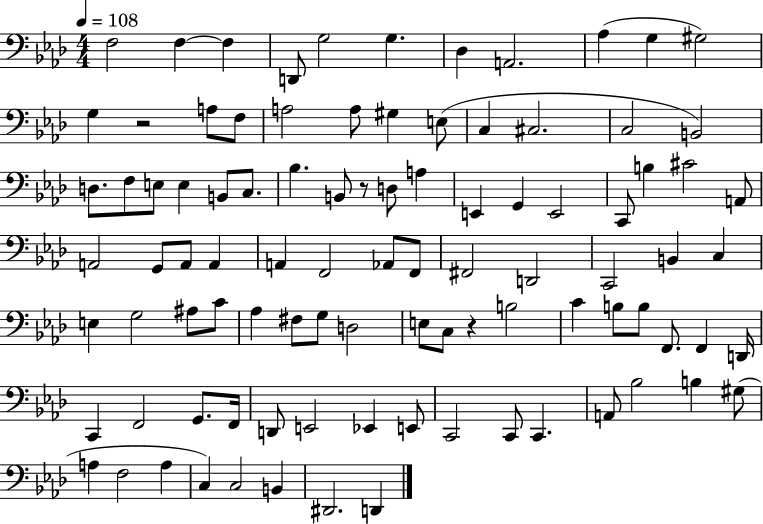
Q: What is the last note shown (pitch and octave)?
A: D2